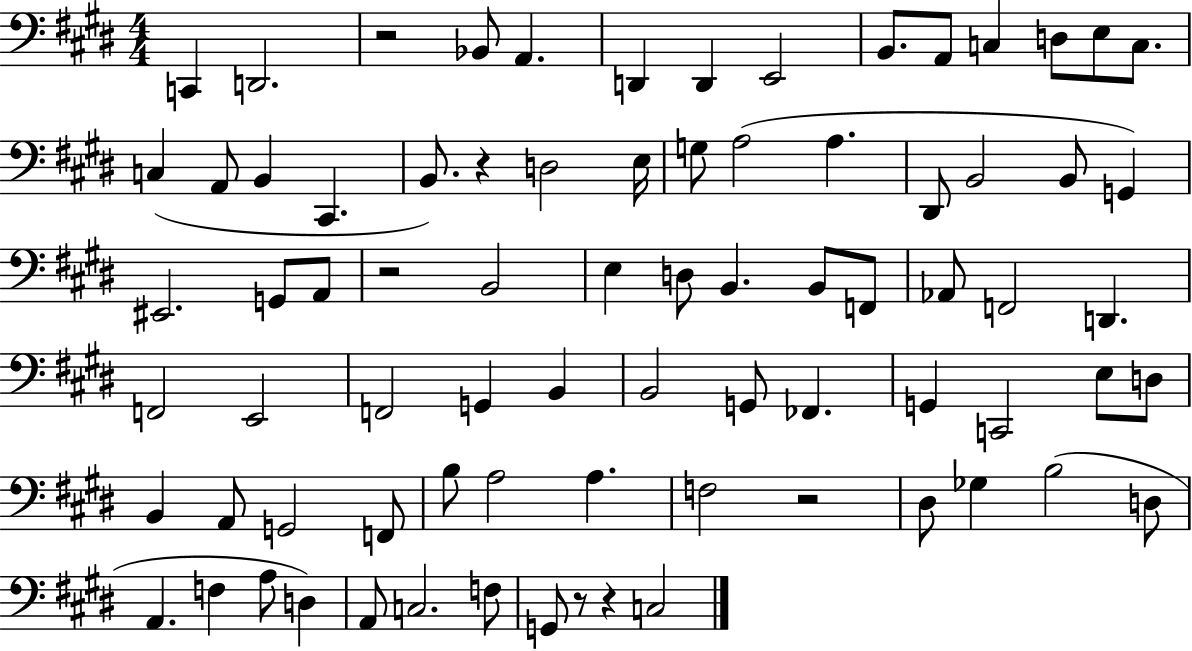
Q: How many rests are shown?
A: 6